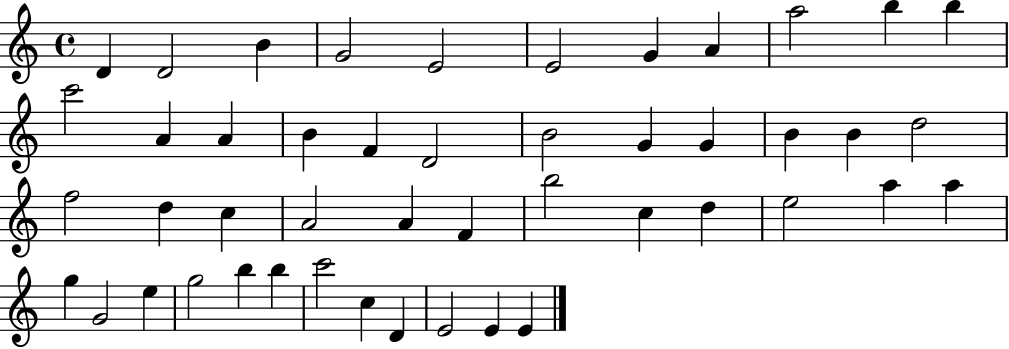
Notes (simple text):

D4/q D4/h B4/q G4/h E4/h E4/h G4/q A4/q A5/h B5/q B5/q C6/h A4/q A4/q B4/q F4/q D4/h B4/h G4/q G4/q B4/q B4/q D5/h F5/h D5/q C5/q A4/h A4/q F4/q B5/h C5/q D5/q E5/h A5/q A5/q G5/q G4/h E5/q G5/h B5/q B5/q C6/h C5/q D4/q E4/h E4/q E4/q